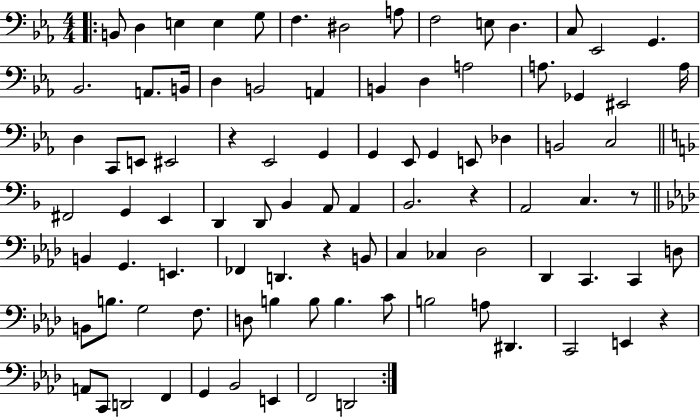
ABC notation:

X:1
T:
M:4/4
L:1/8
K:Eb clef=bass
|: =B,, D,2 =E,2 =E,2 G, | F,3 ^D,4 =A, | F,4 =E, D,3 | C, E,,4 G,,3 |
B,,6 =A,,3/2 =B,,/2 | D,2 =B,,4 =A,,2 | =B,,2 D,2 =A,4 | =A,3/2 _G,,2 ^E,,4 =A,/2 |
D,2 C,, =E,, ^E,,4 | z2 E,,4 G,,2 | G,,2 E,, G,,2 =E,, _D,2 | =B,,4 C,4 ||
K:Dm clef=bass
^F,,4 G,,2 E,,2 | D,,2 D,, B,,2 A,, A,,2 | B,,6 z2 | A,,4 C,3 z ||
K:Fm clef=bass
=B,,2 G,,3 =E,,3 | _F,,2 =D,,3 z2 =B,, | C,2 _C,2 D,4 | D,,2 C,,3 C,,2 =D, |
=B,, =B,3/2 G,4 F,3/2 | =D, =B,2 =B, =B,3 C | =B,4 =A, ^D,,3 | C,,4 =E,,2 z2 |
=A,, C,, =D,,4 F,,2 | G,,2 B,,4 =E,,2 | F,,4 =D,,4 :|